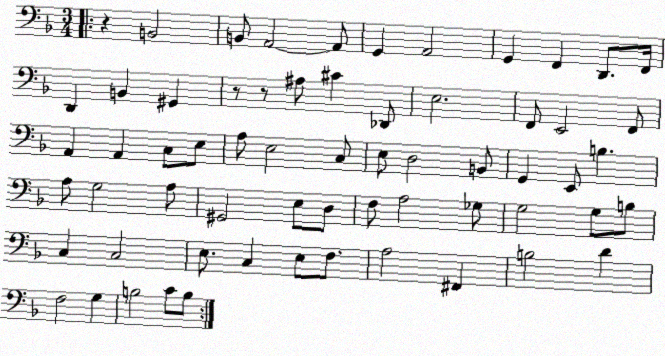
X:1
T:
M:3/4
L:1/8
K:F clef=bass
|: z2 =B,,4 | =B,, A,,4- A,, | G,,2 A,,4 | G,,2 F,,2 D,,3/2 F,,/2 |
D,,2 =B,,2 ^G,,2 | z z ^A, ^C2 _D,, | E,6 | F,, E,,4 F,, |
A,,2 A,,2 C, E, | A, E,4 C, | E, D,4 =B,, | G,,2 E,, =B,3 |
A, G,4 A, | ^G,,4 E, D, | F, A,4 _G, | G,4 G, =B, |
C,2 C,4 | E,3/2 C,2 E, F,3/2 | A,4 ^F,,2 | =B,4 D2 |
F,4 G,2 | =B,4 C =B, :|